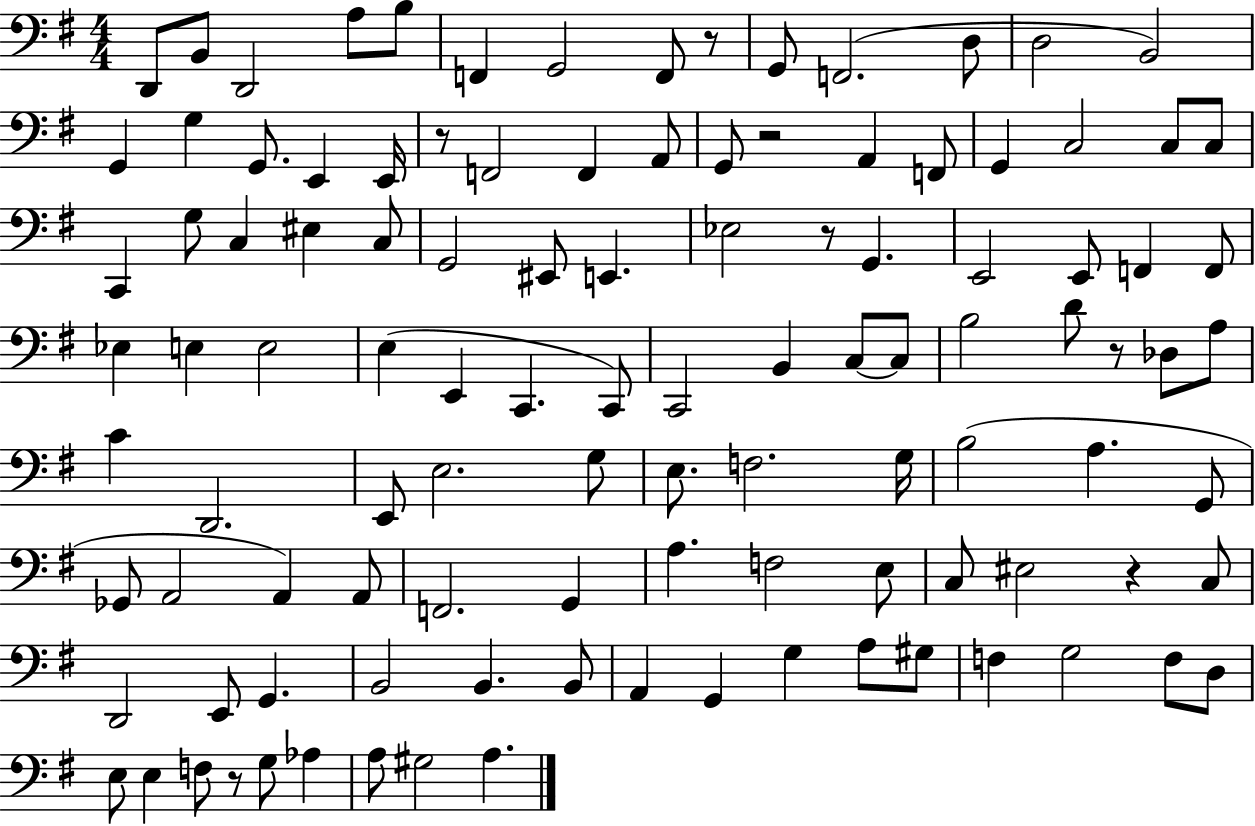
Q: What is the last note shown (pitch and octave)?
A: A3